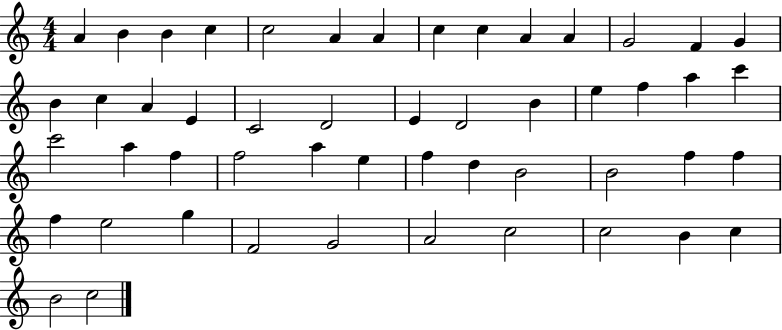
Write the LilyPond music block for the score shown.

{
  \clef treble
  \numericTimeSignature
  \time 4/4
  \key c \major
  a'4 b'4 b'4 c''4 | c''2 a'4 a'4 | c''4 c''4 a'4 a'4 | g'2 f'4 g'4 | \break b'4 c''4 a'4 e'4 | c'2 d'2 | e'4 d'2 b'4 | e''4 f''4 a''4 c'''4 | \break c'''2 a''4 f''4 | f''2 a''4 e''4 | f''4 d''4 b'2 | b'2 f''4 f''4 | \break f''4 e''2 g''4 | f'2 g'2 | a'2 c''2 | c''2 b'4 c''4 | \break b'2 c''2 | \bar "|."
}